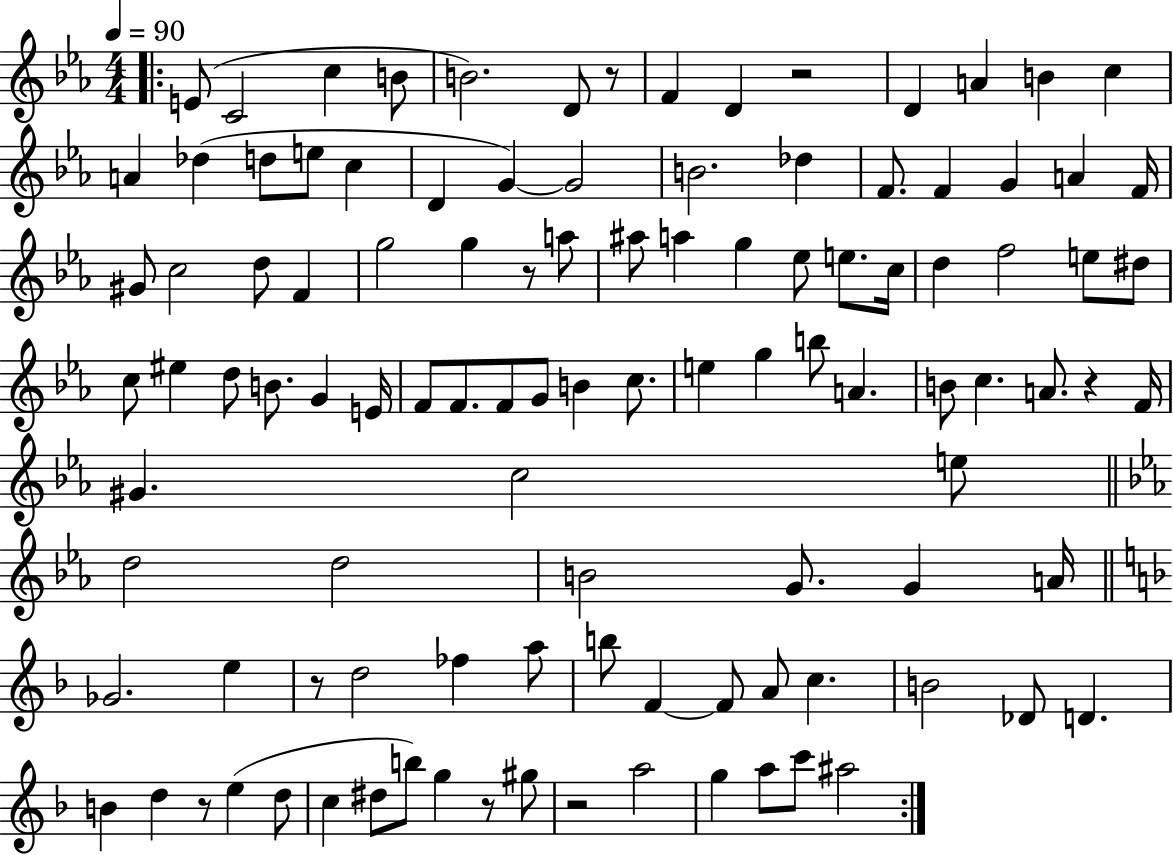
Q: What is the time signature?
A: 4/4